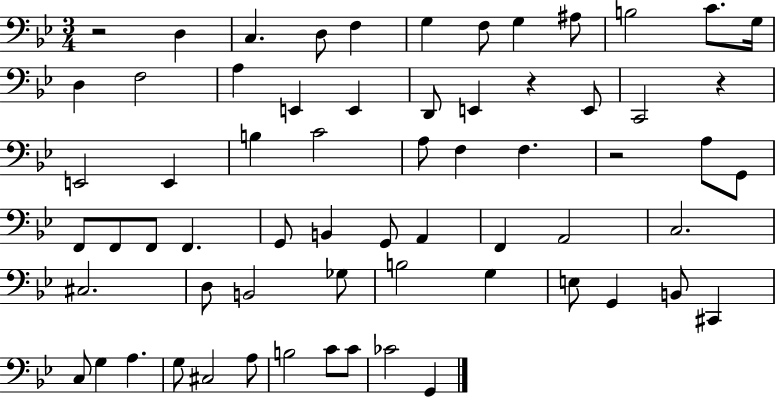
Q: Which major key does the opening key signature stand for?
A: Bb major